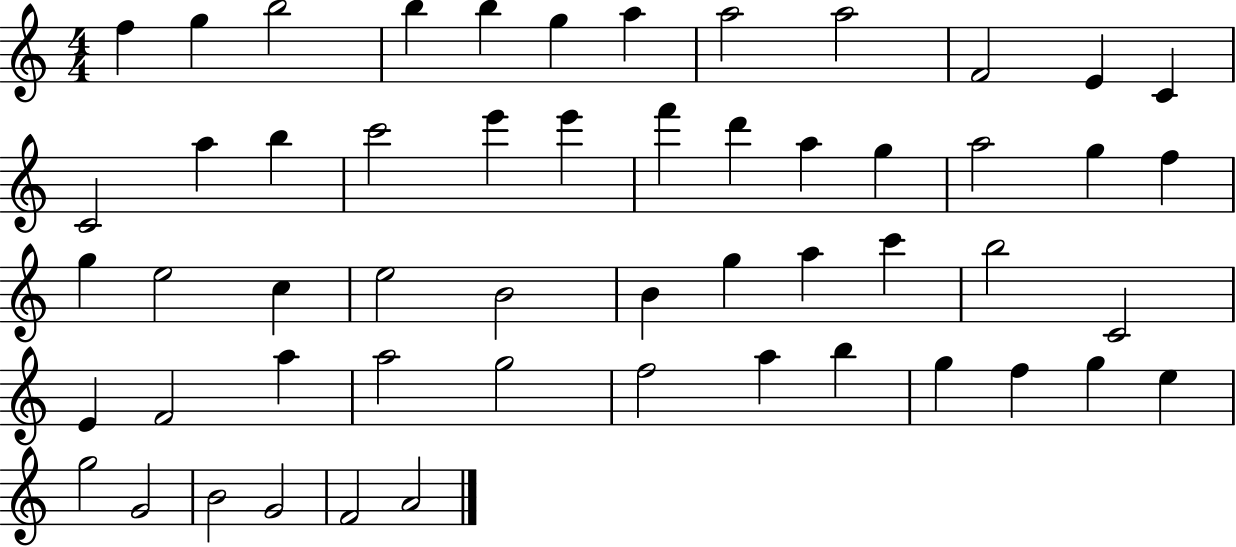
F5/q G5/q B5/h B5/q B5/q G5/q A5/q A5/h A5/h F4/h E4/q C4/q C4/h A5/q B5/q C6/h E6/q E6/q F6/q D6/q A5/q G5/q A5/h G5/q F5/q G5/q E5/h C5/q E5/h B4/h B4/q G5/q A5/q C6/q B5/h C4/h E4/q F4/h A5/q A5/h G5/h F5/h A5/q B5/q G5/q F5/q G5/q E5/q G5/h G4/h B4/h G4/h F4/h A4/h